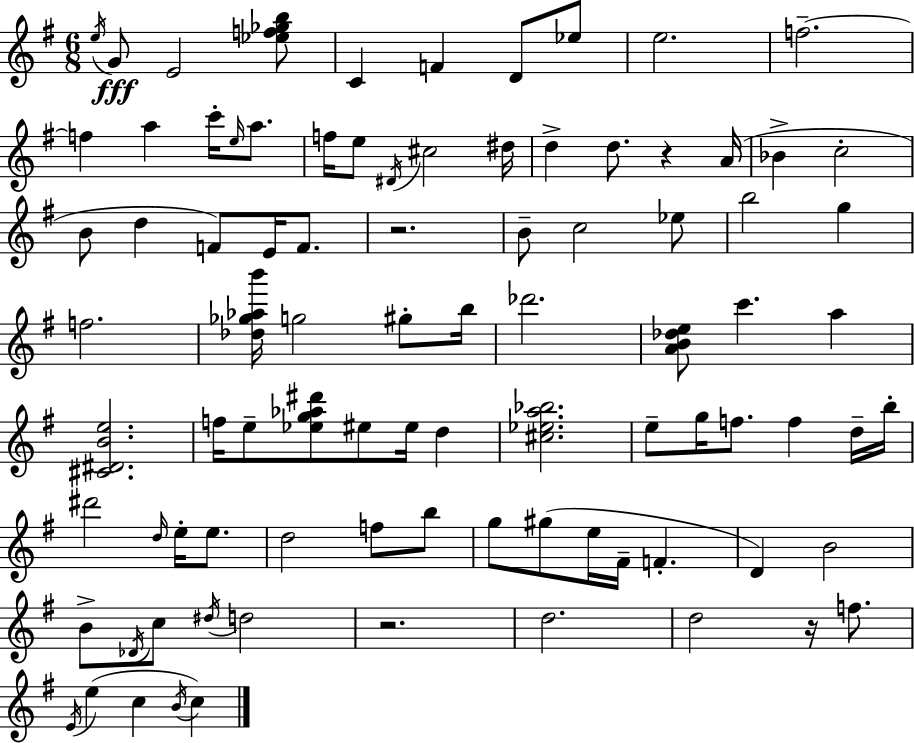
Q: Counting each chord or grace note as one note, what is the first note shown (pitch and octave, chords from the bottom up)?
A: E5